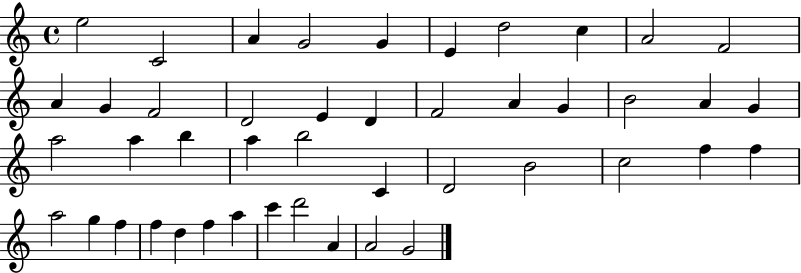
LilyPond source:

{
  \clef treble
  \time 4/4
  \defaultTimeSignature
  \key c \major
  e''2 c'2 | a'4 g'2 g'4 | e'4 d''2 c''4 | a'2 f'2 | \break a'4 g'4 f'2 | d'2 e'4 d'4 | f'2 a'4 g'4 | b'2 a'4 g'4 | \break a''2 a''4 b''4 | a''4 b''2 c'4 | d'2 b'2 | c''2 f''4 f''4 | \break a''2 g''4 f''4 | f''4 d''4 f''4 a''4 | c'''4 d'''2 a'4 | a'2 g'2 | \break \bar "|."
}